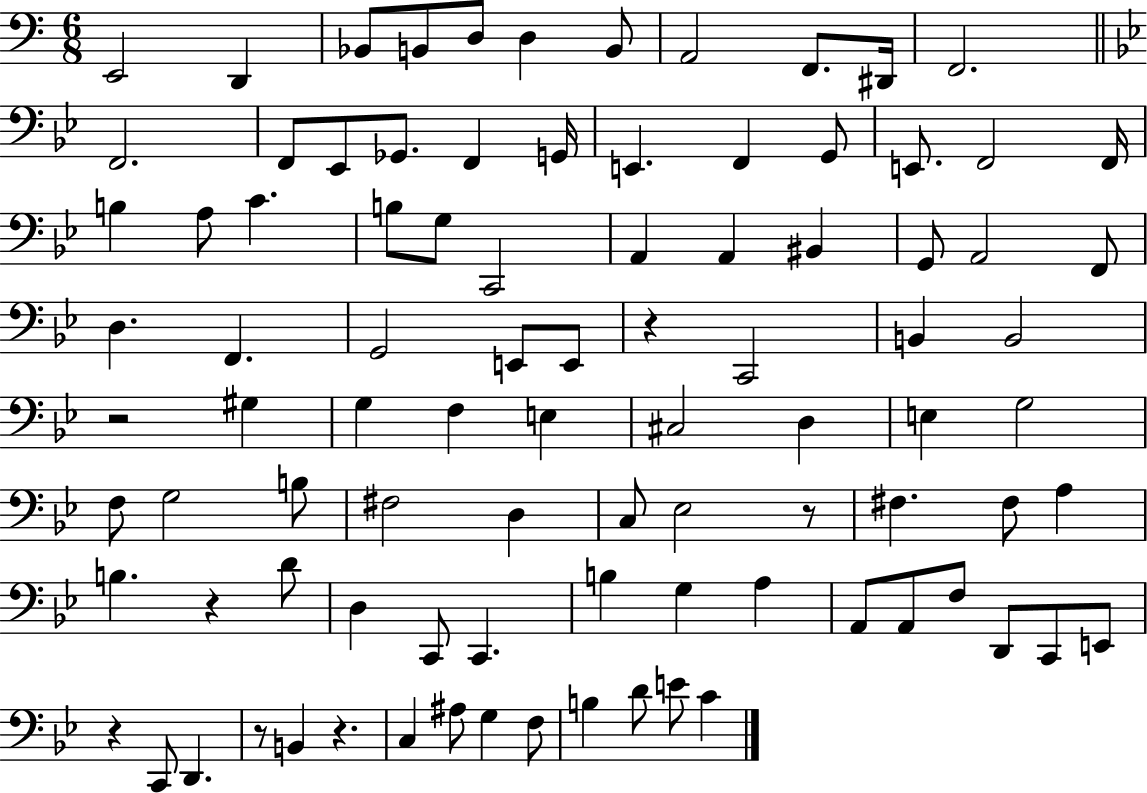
X:1
T:
M:6/8
L:1/8
K:C clef=bass
E,,4 D,,2 | _B,, =B,, D, D,2 =B,, | A,,4 F,,3/2 ^D,,/2 | F,,6 ||
K:Gm clef=bass
F,,6 | F,, E,, _G,,3/2 F,,2 =G,,/2 | =E,,3 F,,2 G,, | =E,,3/2 F,,4 F,,/2 |
=B,2 A, C3 | =B, G, C,,4 | A,,2 A,,2 ^B,,2 | G,, A,,4 F,, |
D,3 F,,3 | G,,4 =E,, =E,, | z2 C,,4 | =B,,2 =B,,4 |
z4 ^G,2 | G,2 F,2 =E,2 | ^C,4 D,2 | =E,2 G,4 |
F, G,4 =B, | ^F,4 D,2 | C, E,4 z | ^F,3 ^F, A,2 |
=B,3 z2 D | D,2 C,, C,,3 | =B,2 G,2 A,2 | A,, A,, F, D,, C,, =E,, |
z2 C,, D,,3 | z =B,,2 z3 | C,2 ^A, G,2 F, | =B,2 D =E C2 |]